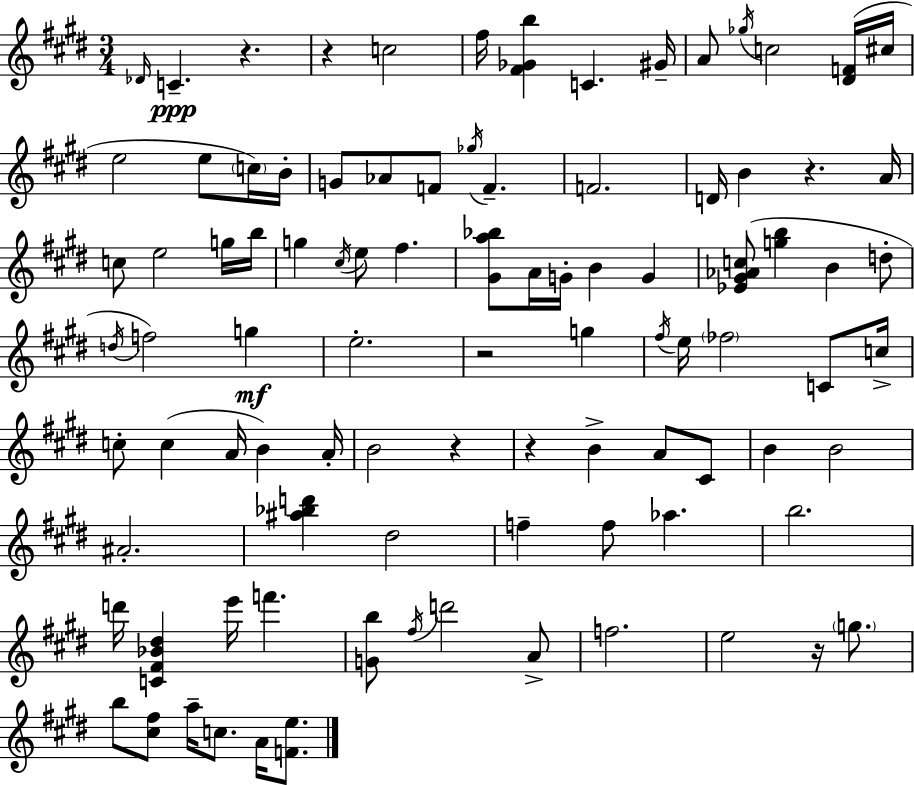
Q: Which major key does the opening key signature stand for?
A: E major